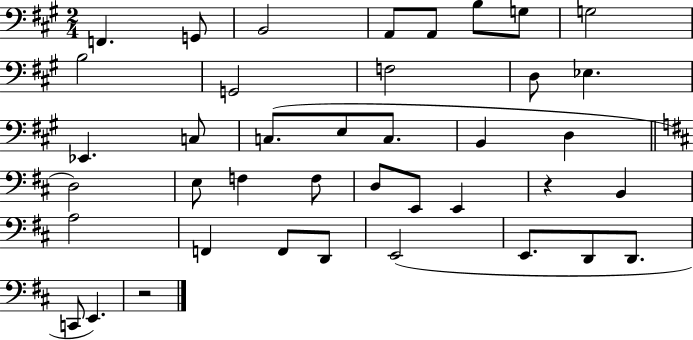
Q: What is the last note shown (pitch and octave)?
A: E2